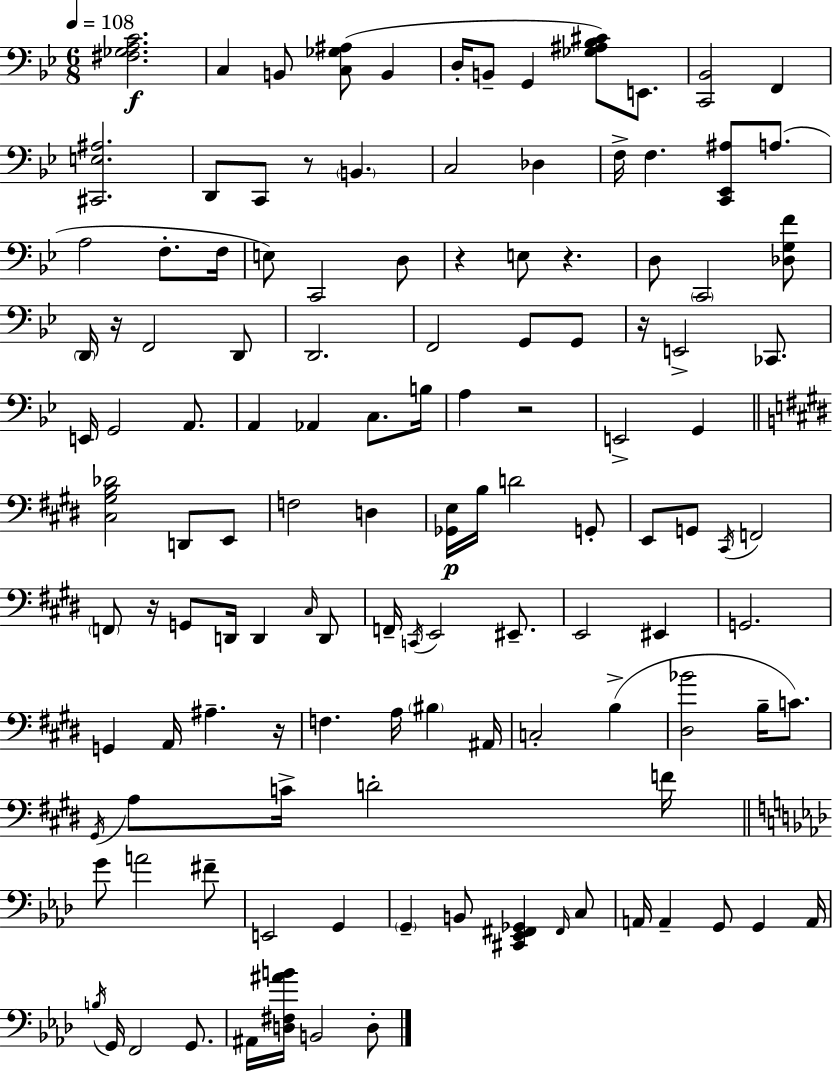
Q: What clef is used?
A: bass